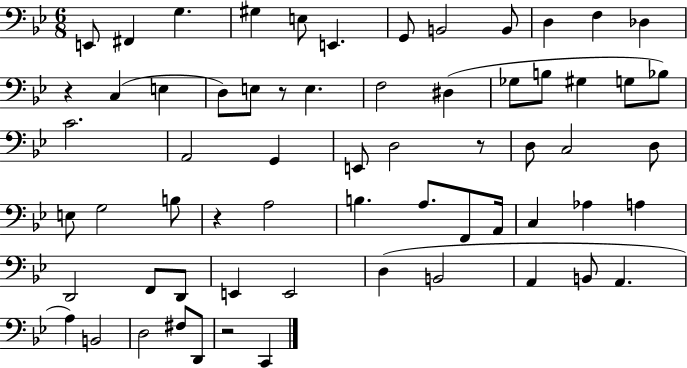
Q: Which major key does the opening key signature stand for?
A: Bb major